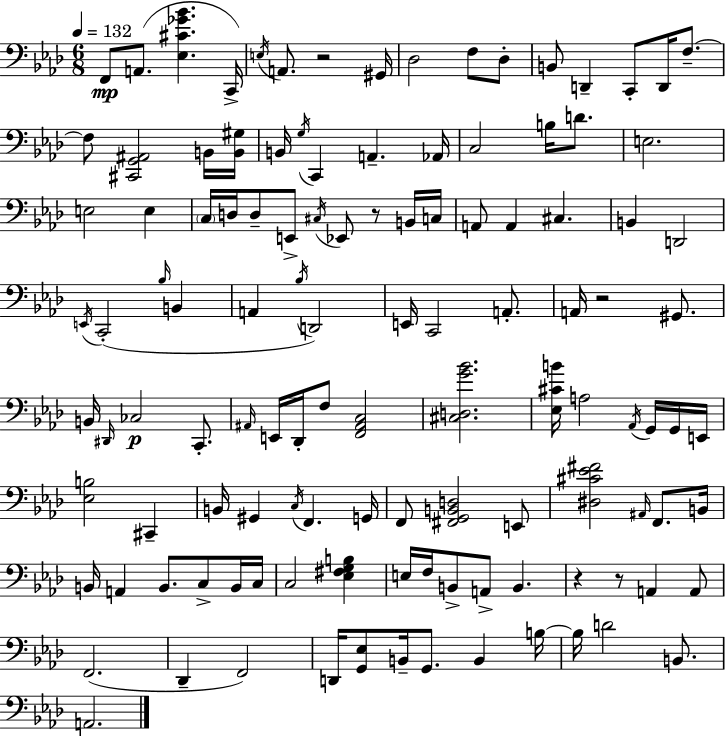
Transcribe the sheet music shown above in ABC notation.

X:1
T:
M:6/8
L:1/8
Q:1/4=132
K:Fm clef=bass
!mp!F,, (=A,,3/2 [E,^C_GB]3 !accent!=C,,/2) | {/=E,/2} =A,,3/2 z4 ^G,,/2 | D,4 F, .D, | =B,, !tenuto!=D,,2 .C,, =D,,/2 !tenuto!F,3/2- |
F, [^C,,G,,^A,,]4 =B,,/2 [=B,,^G,]/2 | =B,,/2 {/G,/2} C,,2 !tenuto!=A,,3 _A,,/2 | C,4 =B,/2 =D3/2 | =E,6 |
=E,4 =E,2 | C,/2 =D,/2 !tenuto!=D, !accent!=E,, {/^C,/2} _E,, z =B,,/2 =C,/2 | =A,, =A,,2 ^C,3 | =B,,2 =D,,4 |
{/=E,,/2} (.C,,4 {B,/2} =B,,2 | =A,,2 {/B,/2} =D,,4) | =E,,/2 C,,4 .=A,,3/2 | =A,,/2 z4 ^G,,3/2 |
=B,,/2 {^D,,/2} !p!_C,4 .=C,,3/2 | {^A,,/2} =E,,/2 .D,,/2 F, [F,,^A,,C,]4 | [^C,=D,GB]6 | [E,^C=B]/2 =A,4 {/_A,,/2} G,,/2 G,,/2 =E,,/2 |
[E,=B,]4 !tenuto!^C,,2 | =B,,/2 ^G,,2 {/C,/2} F,,3 =G,,/2 | F,, [^F,,G,,=B,,=D,]4 =E,, | [^D,^CE^F]4 {^A,,/2} =F,,3/2 =B,,/2 |
=B,,/2 =A,,2 =B,,3/2 !accent!C, =B,,/2 C,/2 | C,4 [E,^F,G,=B,]2 | =E,/2 F,/2 !accent!=B,, !accent!=A,, =B,,3 | z2 z =A,,2 =A,, |
(F,,6 | !tenuto!D,,2 F,,4) | =D,,/2 [G,,E,] !tenuto!=B,,/2 G,,3/2 =B,,2 =B,/2- | =B,/2 =D4 =B,,3/2 |
=A,,6 |]